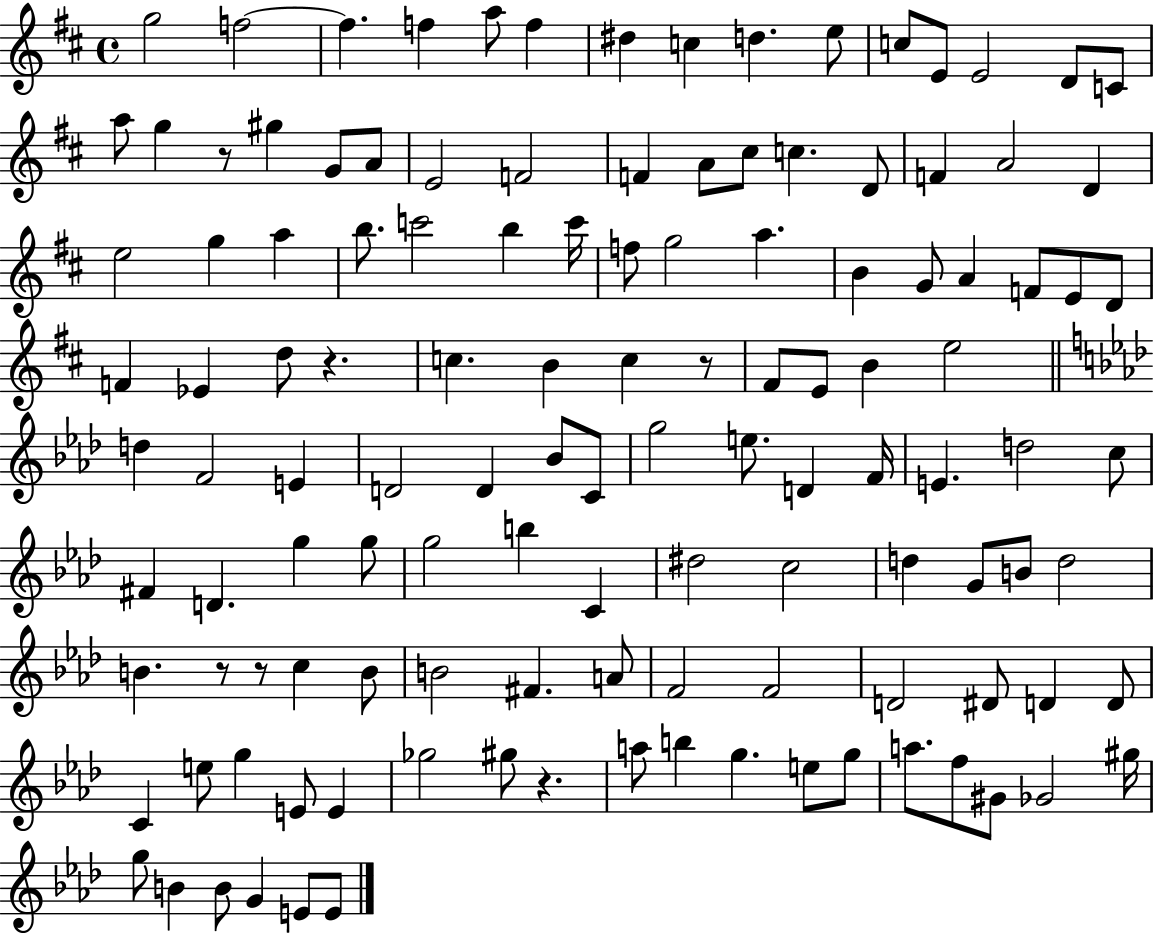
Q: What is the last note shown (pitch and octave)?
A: E4